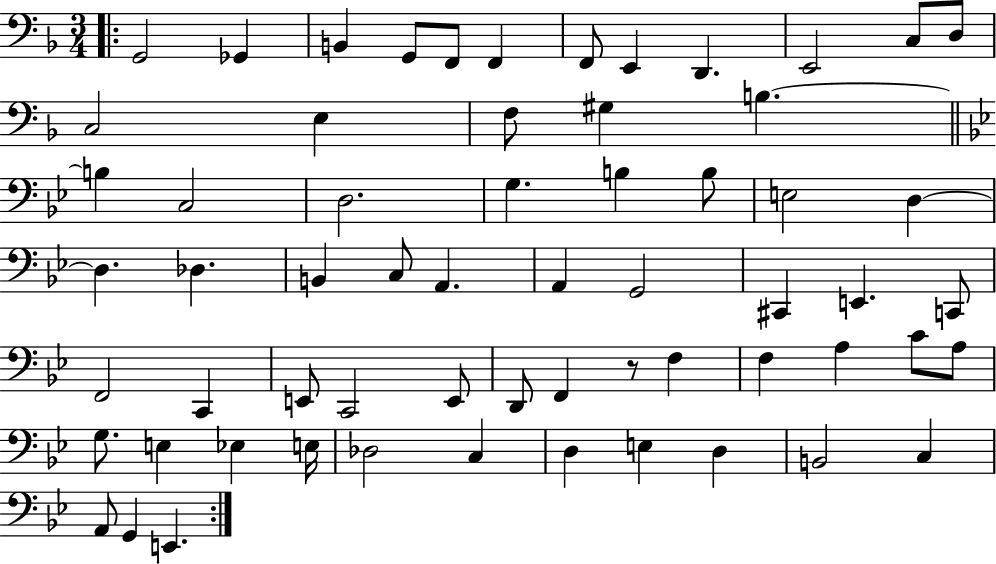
{
  \clef bass
  \numericTimeSignature
  \time 3/4
  \key f \major
  \repeat volta 2 { \bar ".|:" g,2 ges,4 | b,4 g,8 f,8 f,4 | f,8 e,4 d,4. | e,2 c8 d8 | \break c2 e4 | f8 gis4 b4.~ | \bar "||" \break \key g \minor b4 c2 | d2. | g4. b4 b8 | e2 d4~ | \break d4. des4. | b,4 c8 a,4. | a,4 g,2 | cis,4 e,4. c,8 | \break f,2 c,4 | e,8 c,2 e,8 | d,8 f,4 r8 f4 | f4 a4 c'8 a8 | \break g8. e4 ees4 e16 | des2 c4 | d4 e4 d4 | b,2 c4 | \break a,8 g,4 e,4. | }
}